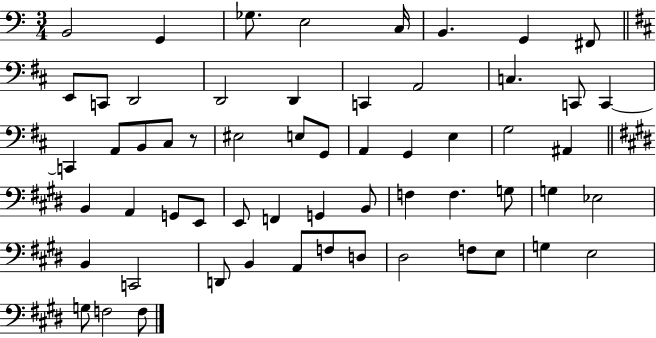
B2/h G2/q Gb3/e. E3/h C3/s B2/q. G2/q F#2/e E2/e C2/e D2/h D2/h D2/q C2/q A2/h C3/q. C2/e C2/q C2/q A2/e B2/e C#3/e R/e E#3/h E3/e G2/e A2/q G2/q E3/q G3/h A#2/q B2/q A2/q G2/e E2/e E2/e F2/q G2/q B2/e F3/q F3/q. G3/e G3/q Eb3/h B2/q C2/h D2/e B2/q A2/e F3/e D3/e D#3/h F3/e E3/e G3/q E3/h G3/e F3/h F3/e